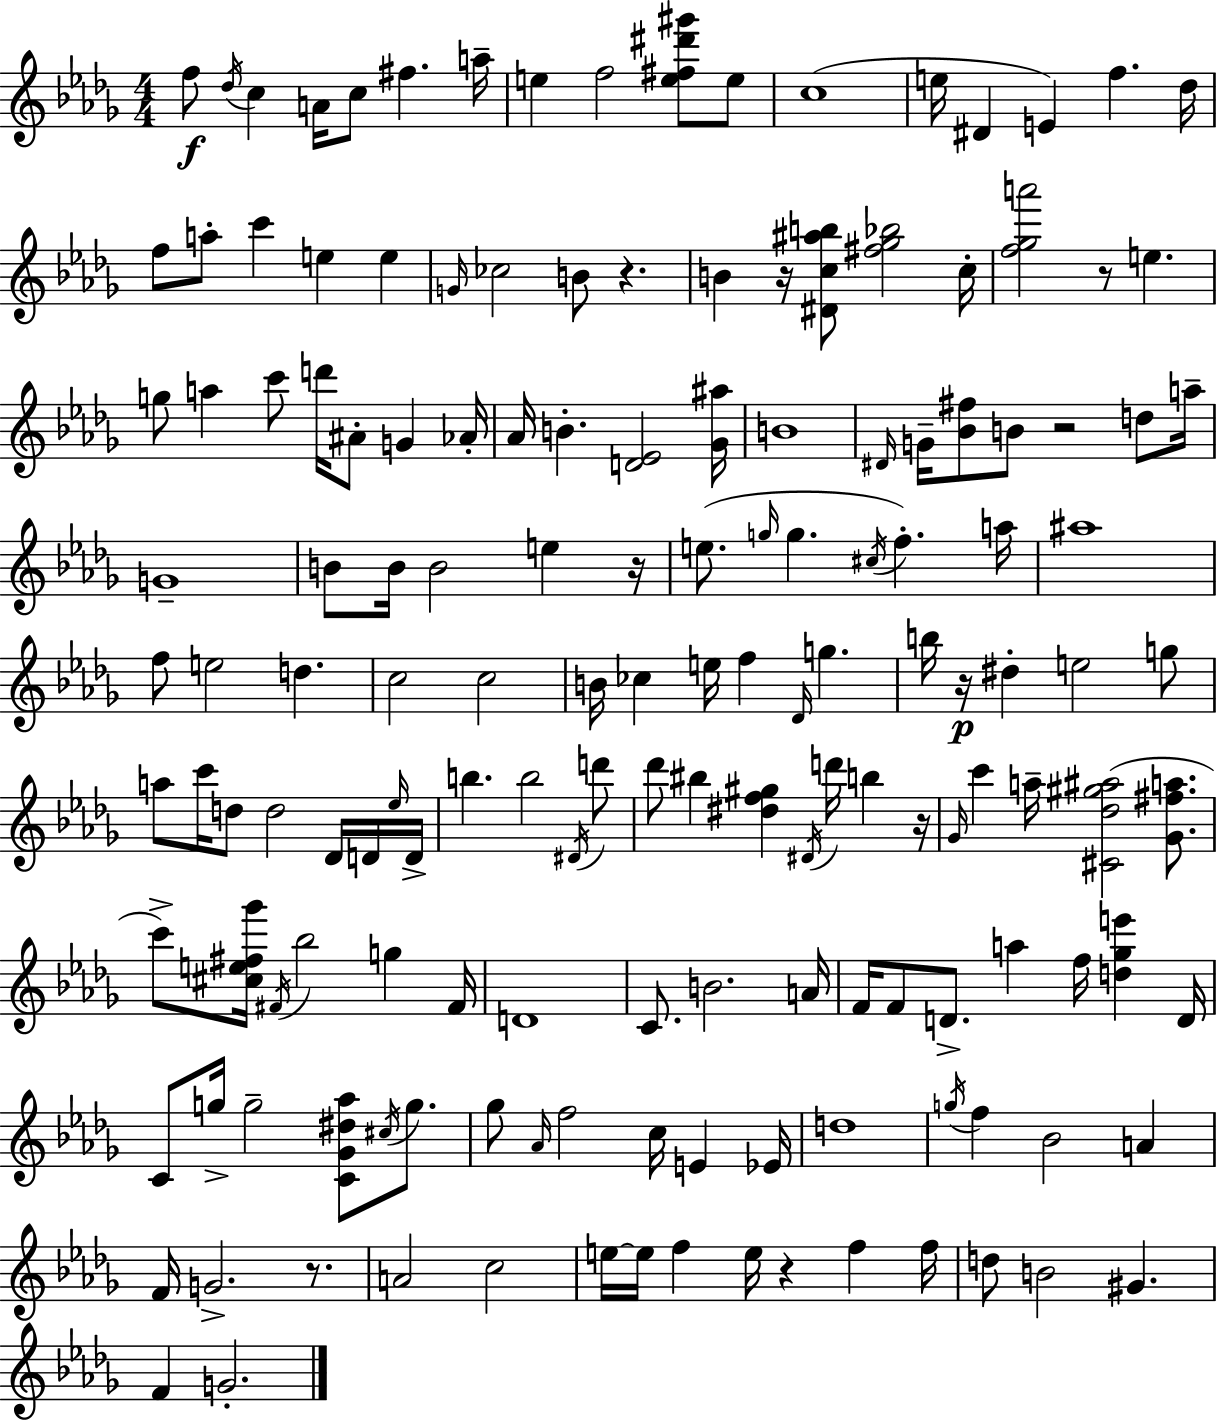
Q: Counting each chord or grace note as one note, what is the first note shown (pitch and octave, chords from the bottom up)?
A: F5